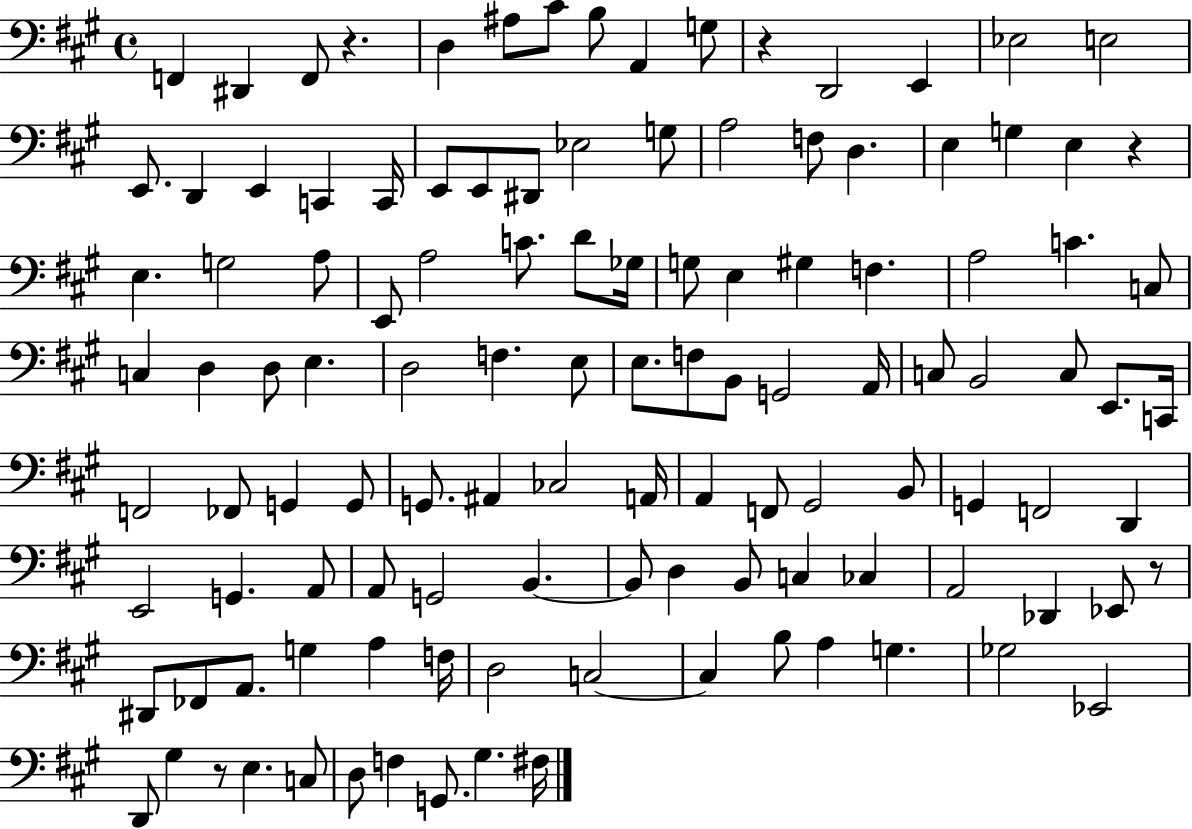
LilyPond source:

{
  \clef bass
  \time 4/4
  \defaultTimeSignature
  \key a \major
  f,4 dis,4 f,8 r4. | d4 ais8 cis'8 b8 a,4 g8 | r4 d,2 e,4 | ees2 e2 | \break e,8. d,4 e,4 c,4 c,16 | e,8 e,8 dis,8 ees2 g8 | a2 f8 d4. | e4 g4 e4 r4 | \break e4. g2 a8 | e,8 a2 c'8. d'8 ges16 | g8 e4 gis4 f4. | a2 c'4. c8 | \break c4 d4 d8 e4. | d2 f4. e8 | e8. f8 b,8 g,2 a,16 | c8 b,2 c8 e,8. c,16 | \break f,2 fes,8 g,4 g,8 | g,8. ais,4 ces2 a,16 | a,4 f,8 gis,2 b,8 | g,4 f,2 d,4 | \break e,2 g,4. a,8 | a,8 g,2 b,4.~ | b,8 d4 b,8 c4 ces4 | a,2 des,4 ees,8 r8 | \break dis,8 fes,8 a,8. g4 a4 f16 | d2 c2~ | c4 b8 a4 g4. | ges2 ees,2 | \break d,8 gis4 r8 e4. c8 | d8 f4 g,8. gis4. fis16 | \bar "|."
}